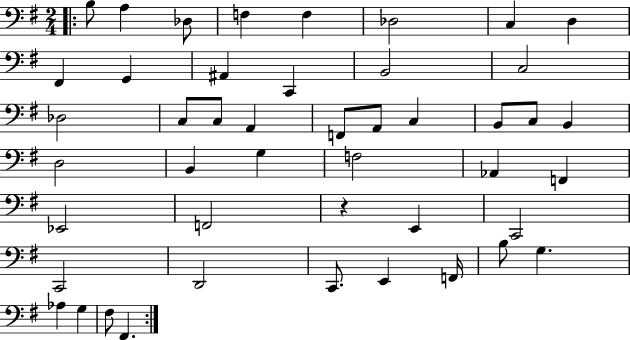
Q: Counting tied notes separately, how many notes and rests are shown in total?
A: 46